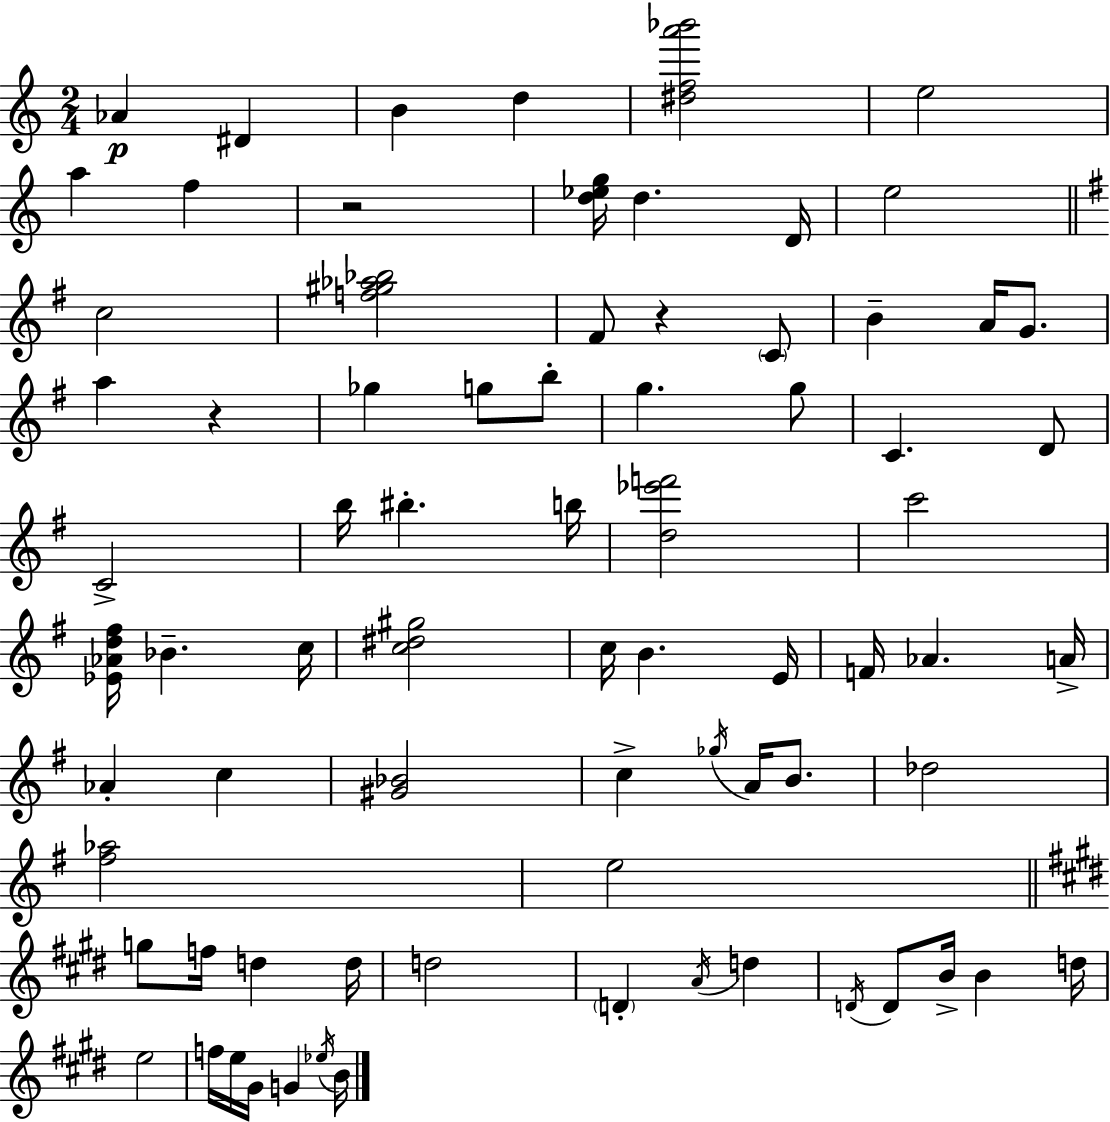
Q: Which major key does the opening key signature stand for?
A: C major